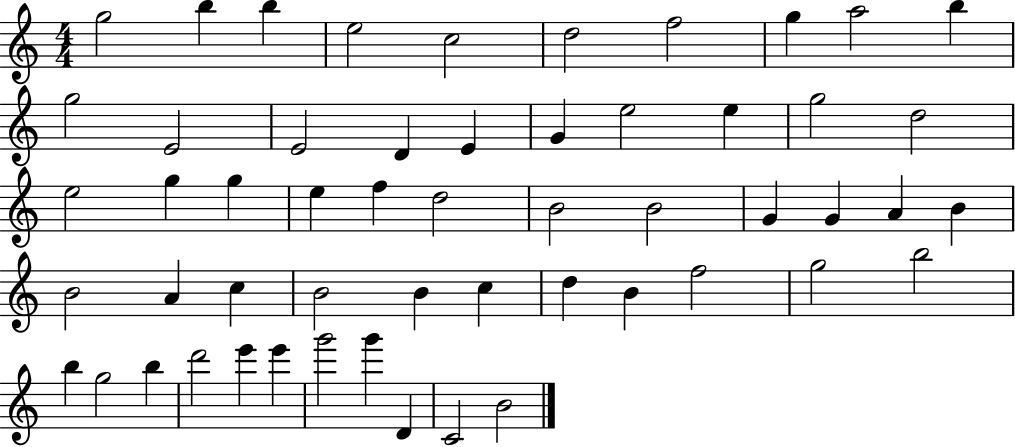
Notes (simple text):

G5/h B5/q B5/q E5/h C5/h D5/h F5/h G5/q A5/h B5/q G5/h E4/h E4/h D4/q E4/q G4/q E5/h E5/q G5/h D5/h E5/h G5/q G5/q E5/q F5/q D5/h B4/h B4/h G4/q G4/q A4/q B4/q B4/h A4/q C5/q B4/h B4/q C5/q D5/q B4/q F5/h G5/h B5/h B5/q G5/h B5/q D6/h E6/q E6/q G6/h G6/q D4/q C4/h B4/h